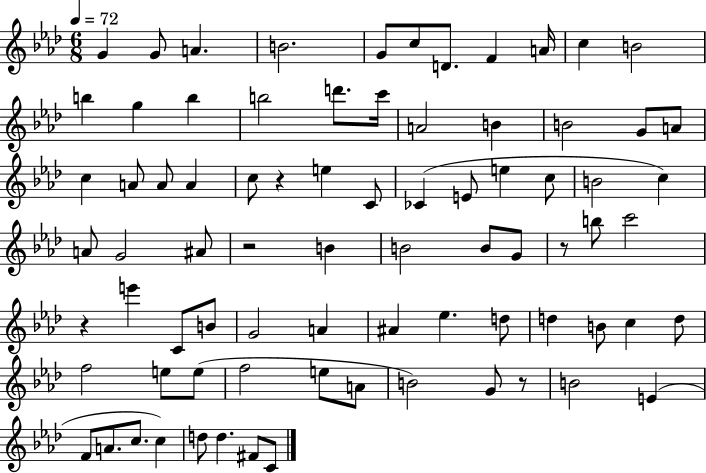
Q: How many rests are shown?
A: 5